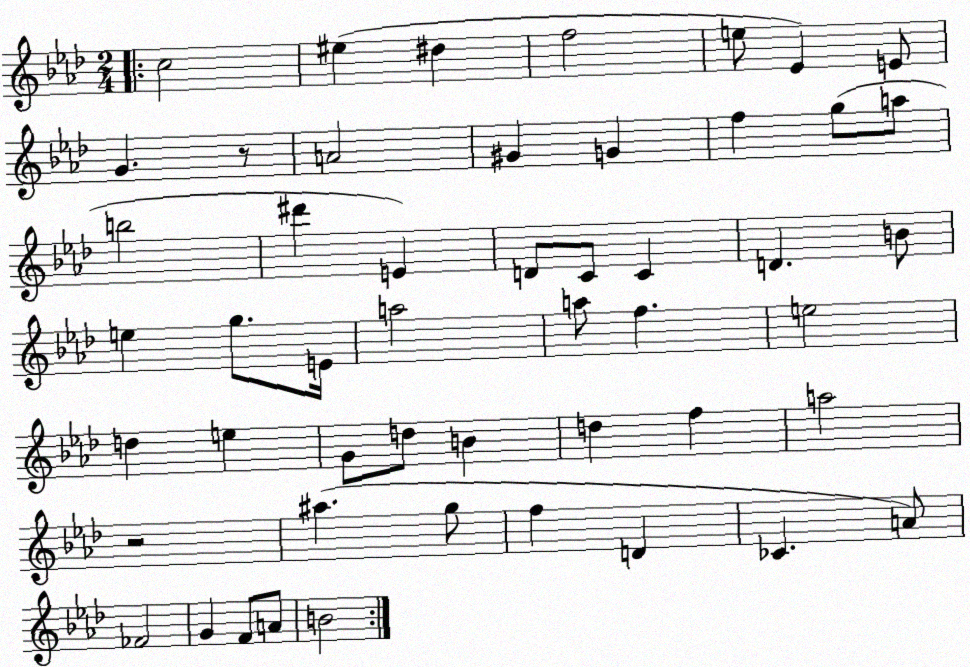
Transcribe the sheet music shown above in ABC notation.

X:1
T:
M:2/4
L:1/8
K:Ab
|: c4 | (^e2 ^d2 | f4 | =e _E2) =E |
G3 z | =A4 | ^G2 =G2 | f2 (g =a |
=b4 | ^d'2 =E2) | =D C C2 | =D3 =B |
=e2 g3/2 =E/2 | =a4 | =a f3 | =e4 |
=d2 =e2 | G =d =B2 | =d2 f2 | =a4 |
z4 | (^a3 g | f2 =D2 | _C3 =A) |
_F4 | G2 F =A | =B4 :|